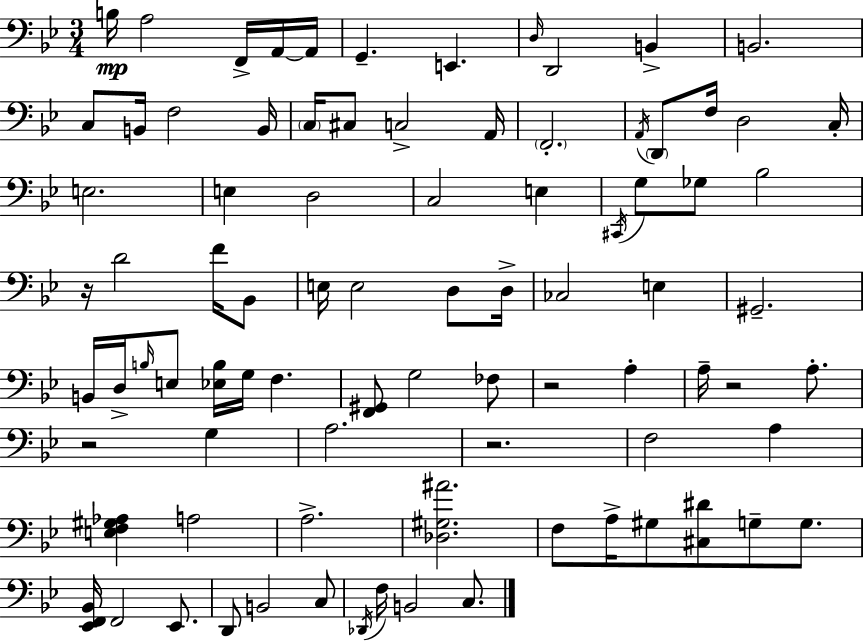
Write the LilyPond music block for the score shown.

{
  \clef bass
  \numericTimeSignature
  \time 3/4
  \key g \minor
  b16\mp a2 f,16-> a,16~ a,16 | g,4.-- e,4. | \grace { d16 } d,2 b,4-> | b,2. | \break c8 b,16 f2 b,16 | \parenthesize c16 cis8 c2-> a,16 | \parenthesize f,2.-. | \acciaccatura { a,16 } \parenthesize d,8 f16 d2 c16-. | \break e2. | e4 d2 | c2 e4 | \acciaccatura { cis,16 } g8 ges8 bes2 | \break r16 d'2 f'16 bes,8 | e16 e2 d8 d16-> | ces2 e4 | gis,2.-- | \break b,16 d16-> \grace { b16 } e8 <ees b>16 g16 f4. | <f, gis,>8 g2 fes8 | r2 a4-. | a16-- r2 a8.-. | \break r2 g4 | a2. | r2. | f2 a4 | \break <e f gis aes>4 a2 | a2.-> | <des gis ais'>2. | f8 a16-> gis8 <cis dis'>8 g8-- g8. | \break <ees, f, bes,>16 f,2 ees,8. | d,8 b,2 c8 | \acciaccatura { des,16 } f16 b,2 c8. | \bar "|."
}